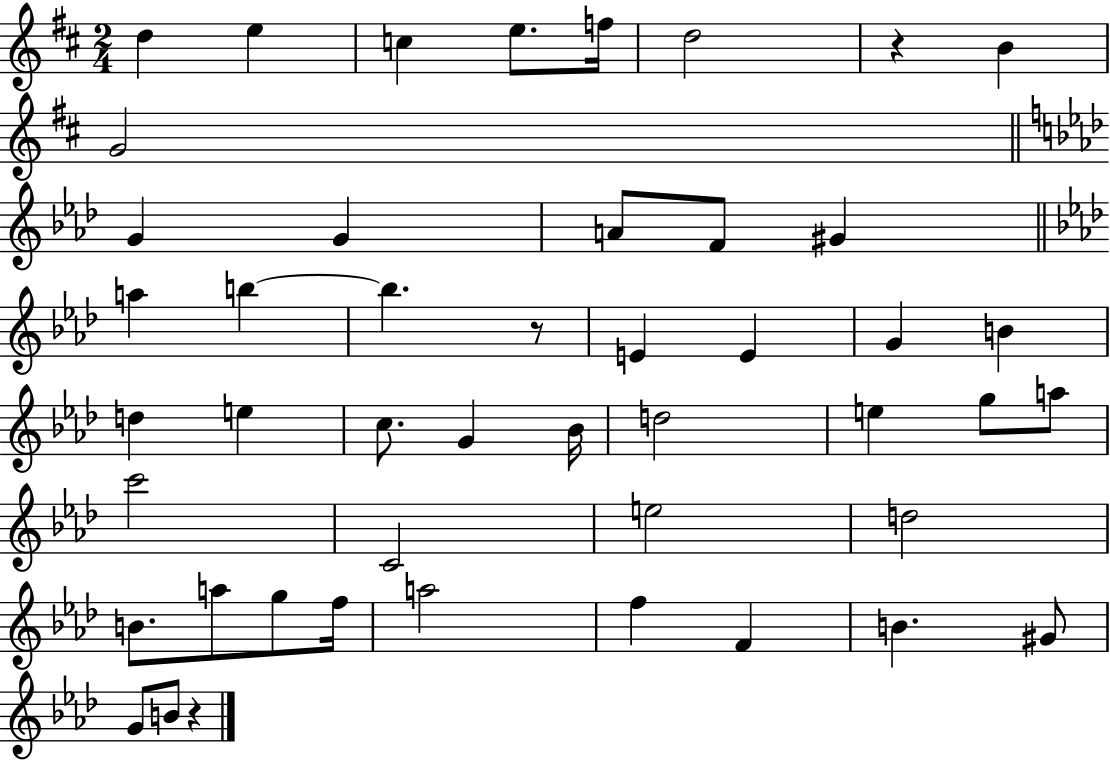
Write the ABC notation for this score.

X:1
T:
M:2/4
L:1/8
K:D
d2 e2 | =c2 e3/2 =f/2 | d4 | z2 B2 |
G4 ||
K:Fm
G2 G2 | =A F ^G2 ||
K:Fm
=a2 =b2- | =b3 z | =E2 =E2 | G2 =B2 |
=d2 =e2 | c3/2 G2 B/2 | =d4 | =e2 g =a |
c'4 | C4 | =e4 | =d4 |
=B3/2 =a g f/2 | =a4 | f2 F2 | =B3 ^G |
G =B z2 |]